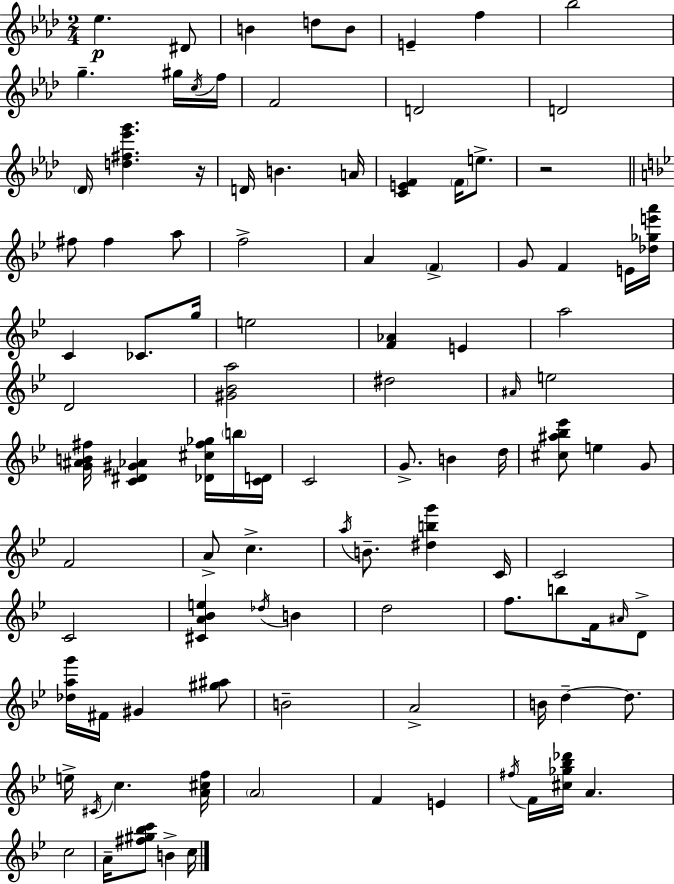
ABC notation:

X:1
T:
M:2/4
L:1/8
K:Fm
!p!e3 ^D | =B2 =d =B | !tenuto!=E2 f2 | b4 |
!tenuto!g3 ^g/2 {/c/2} f/2 | F4 | =D4 | =D4 |
D/2 [=d^fe'g']3 z/2 | =D/2 =B3 =A/2 | [C=EF]2 F/2 !accent!=e3/2 | z4 ||
K:Bb
^f ^f2 a | !accent!f4 | A2 !accent!F2 | G F2 =E/2 [_d_g=e'a']/2 |
C2 _C3/2 g/2 | =e4 | [F_A]2 =E2 | a4 |
D4 | [^GBa]4 | ^d4 | {^A/2} =e4 |
[G^A=B^f]/2 [C^D^G_A]2 [_D^c^f_g]/2 =b/2 [=C=D]/2 | C4 | !accent!G3/2 =B2 d/2 | [^c^abe'] =e2 G |
F4 | !accent!A !accent!c3 | {/a/2} !tenuto!=B3/2 [^d=bg']2 C/2 | C4 |
C4 | [^CAB=e]2 {/_d/2} =B2 | d4 | f3/2 =b F/2 {^A/2} !accent!D |
[_dag']/2 ^F/2 ^G2 [^g^a] | !tenuto!=B4 | !accent!A4 | =B/2 !tenuto!d2- d3/2 |
!accent!=e/2 {/^C/2} =c3 [A^cf]/2 | A4 | F2 =E2 | {/^f/2} =F/2 [^c_gb_d']/2 A3 |
c4 | !tenuto!A/2 [^f^gbc'] !accent!=B2 c/2 |]